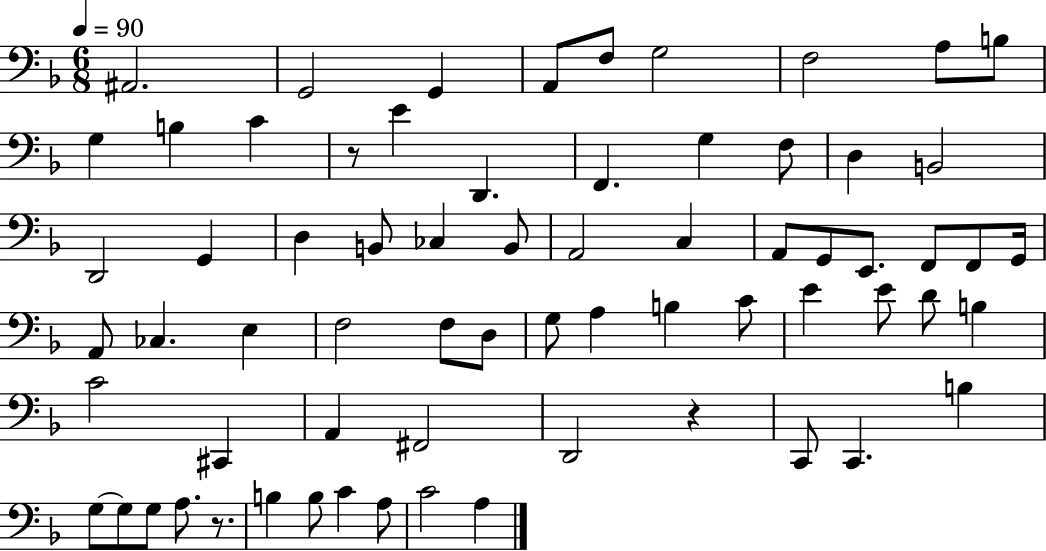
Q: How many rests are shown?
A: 3